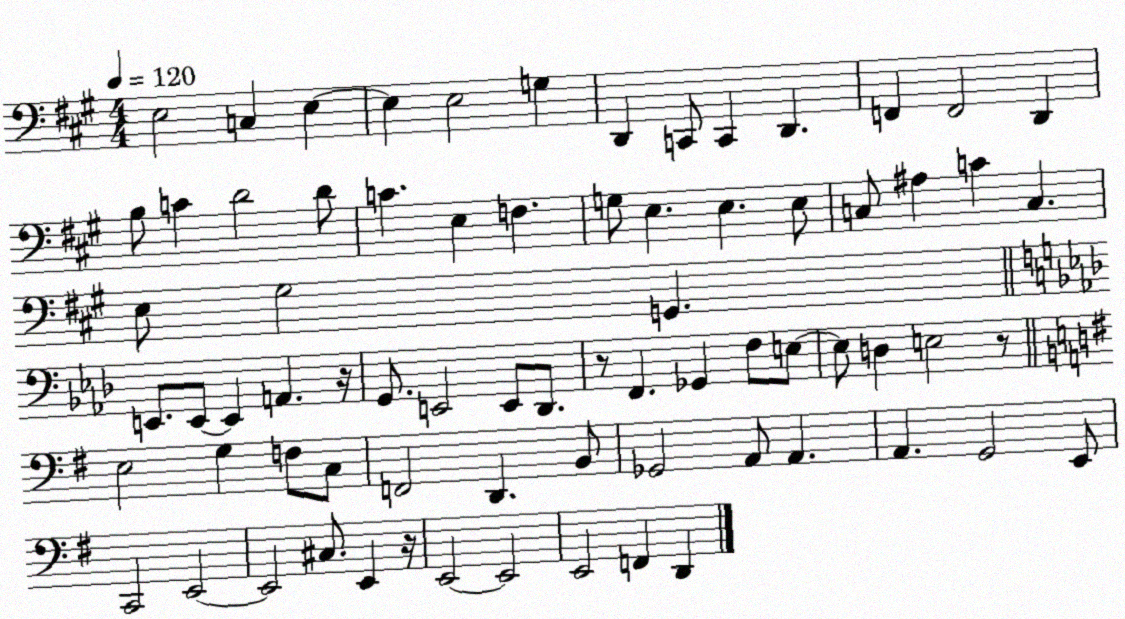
X:1
T:
M:4/4
L:1/8
Q:1/4=120
K:A clef=bass
E,4 =C,2 E,2- | E,2 E,4 =G,2 | D,,2 =C,, =C,,2 D,,3 | =F,,2 =F,,4 D,,2 |
B, =C2 D4 D | =C3 E,2 =F,3 | =G, E,3 E,3 E, | =C, ^A,2 =C2 =C,3 |
E, G,4 =G,,3 ||
K:Fm clef=bass
=E,,3/2 =E,,- =E,,2 =A,,3 z/2 | G,,3/2 =E,,4 =E,, D,,3/2 | z F,,3 _G,,2 F, =E,- | =E, =D,2 =E,4 z ||
K:Em clef=bass
E,4 G,2 =F, C, | =F,,4 D,,3 B,, | _G,,4 A,, A,,3 | A,,3 G,,4 E,, |
C,,4 E,,4- | E,,4 ^C,3/2 E,,2 z/2 | E,,4- E,,4 | E,,4 =F,,2 D,,2 |]